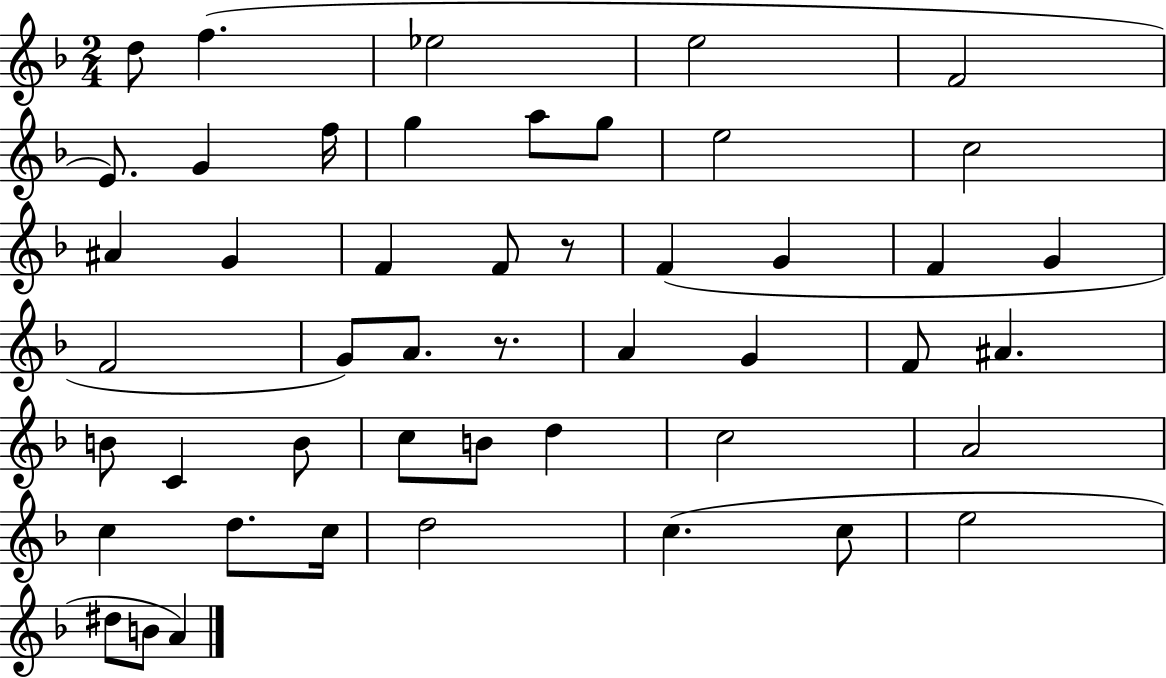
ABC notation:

X:1
T:
M:2/4
L:1/8
K:F
d (f3 | _e4 | e4 | F4 |
E3/2) G2 f/2 | g2 a g | e4 | c4 |
^A2 G2 | F2 F z | (F2 G2 | F2 G2 |
F4 | G) A3/2 z3/2 | A2 G2 | F ^A3 |
=B C2 =B | c =B d2 | c4 | A4 |
c2 d3/2 c/2 | d4 | (c3 c | e4 |
^d =B A2) |]